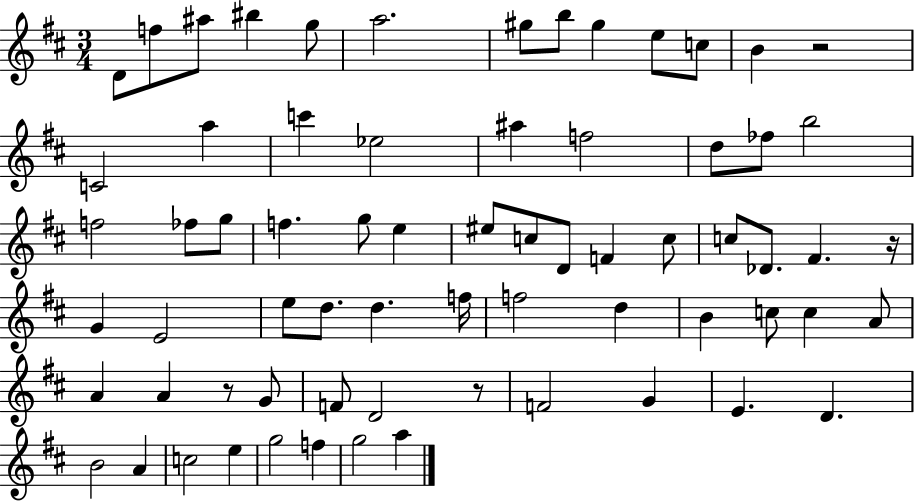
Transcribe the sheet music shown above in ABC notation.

X:1
T:
M:3/4
L:1/8
K:D
D =f ^a ^b2 g | a6 | ^g b ^g2 e =c | B2 z4 |
=C4 a2 | =c'2 _e4 | ^a2 =f4 | d _f b4 |
=f4 _f g | =f3 g e2 | ^e =c D =F2 =c | =c _D3/2 F3 z/2 |
G2 E4 | e d3/2 d3 =f/2 | =f4 d2 | B2 =c =c2 A |
A2 A2 z G | =F D4 z | =F4 G2 | E3 D3 |
B4 A2 | =c4 e2 | g4 =f2 | g4 a2 |]